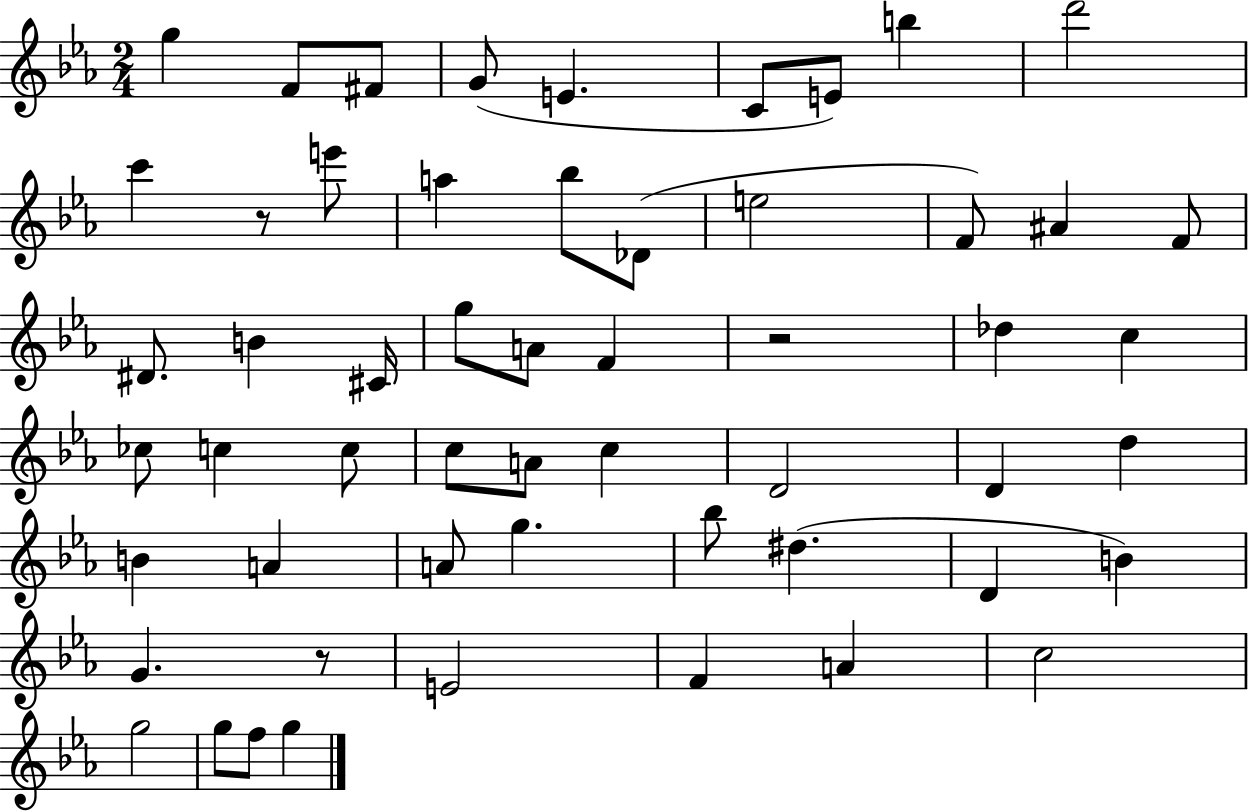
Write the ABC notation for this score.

X:1
T:
M:2/4
L:1/8
K:Eb
g2 F ^F | (G =E3 | C =E) =b2 | d'4 |
c'2 z =e' | =a2 b (_D | =e4 | F) ^A2 F |
^D3/2 =B2 ^C/2 | g =A F2 | z4 | _d2 c2 |
_c =c2 =c | c =A c2 | D4 | D2 d2 |
=B2 =A2 | =A g3 | b (^d3 | D2 =B2) |
G3 z | =E4 | F2 =A2 | c4 |
g4 | g f g2 |]